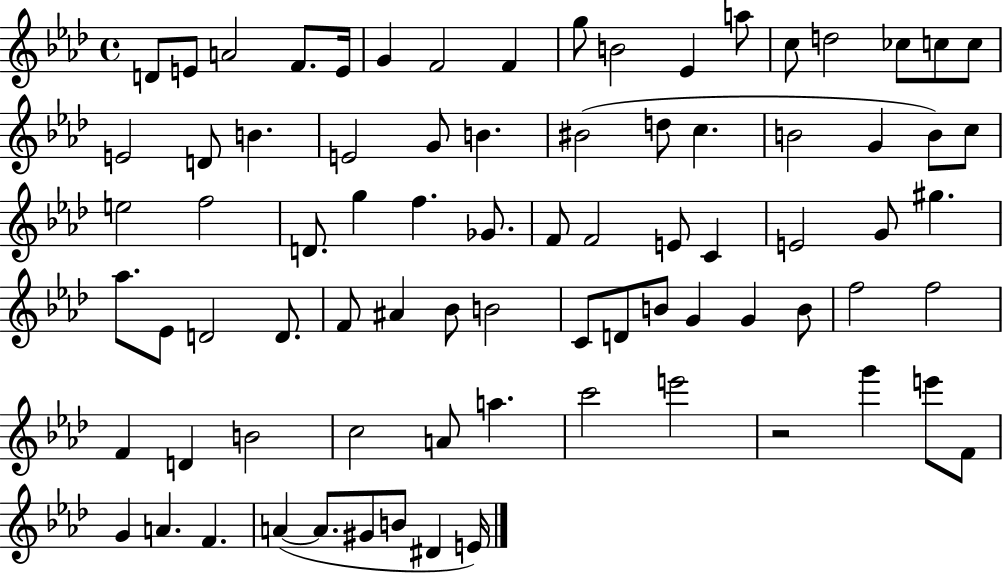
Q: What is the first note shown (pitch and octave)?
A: D4